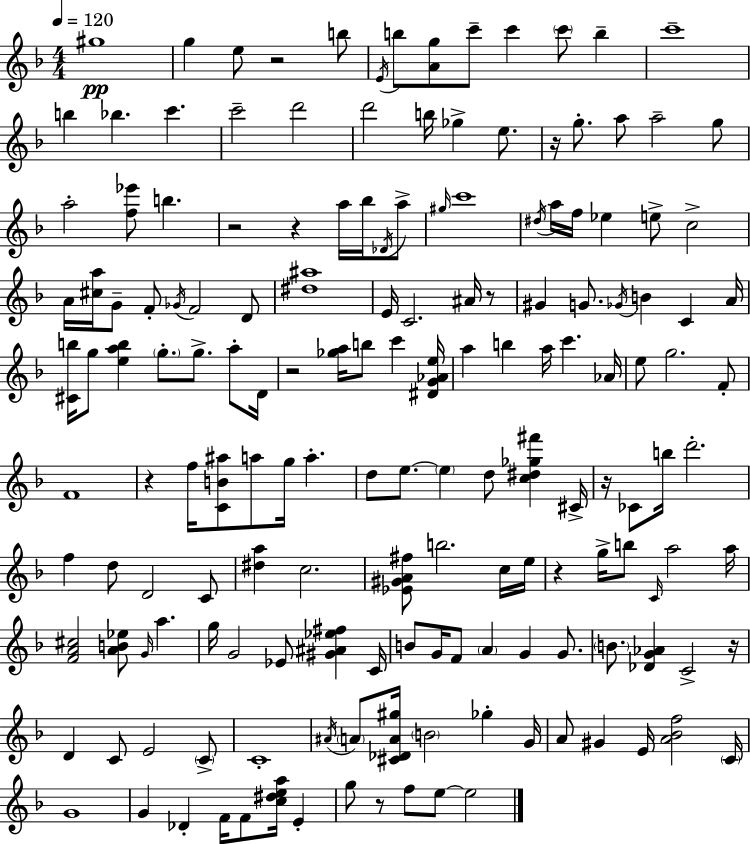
{
  \clef treble
  \numericTimeSignature
  \time 4/4
  \key f \major
  \tempo 4 = 120
  gis''1\pp | g''4 e''8 r2 b''8 | \acciaccatura { e'16 } b''8 <a' g''>8 c'''8-- c'''4 \parenthesize c'''8 b''4-- | c'''1-- | \break b''4 bes''4. c'''4. | c'''2-- d'''2 | d'''2 b''16 ges''4-> e''8. | r16 g''8.-. a''8 a''2-- g''8 | \break a''2-. <f'' ees'''>8 b''4. | r2 r4 a''16 bes''16 \acciaccatura { des'16 } a''8-> | \grace { gis''16 } c'''1 | \acciaccatura { dis''16 } a''16 f''16 ees''4 e''8-> c''2-> | \break a'16 <cis'' a''>16 g'8-- f'8-. \acciaccatura { ges'16 } f'2 d'8 | <dis'' ais''>1 | e'16 c'2. ais'16 r8 | gis'4 g'8. \acciaccatura { ges'16 } b'4 c'4 a'16 | \break <cis' b''>16 g''8 <e'' a'' b''>4 \parenthesize g''8.-. g''8.-> a''8-. d'16 | r2 <ges'' a''>16 b''8 c'''4 <dis' g' aes' e''>16 | a''4 b''4 a''16 c'''4. aes'16 | e''8 g''2. f'8-. | \break f'1 | r4 f''16 <c' b' ais''>8 a''8 g''16 a''4.-. | d''8 e''8.~ \parenthesize e''4 d''8 <c'' dis'' ges'' fis'''>4 cis'16-> | r16 ces'8 b''16 d'''2.-. | \break f''4 d''8 d'2 c'8 | <dis'' a''>4 c''2. | <ees' gis' a' fis''>8 b''2. c''16 e''16 | r4 g''16-> b''8 \grace { c'16 } a''2 a''16 | \break <f' a' cis''>2 <a' b' ees''>8 \grace { g'16 } a''4. | g''16 g'2 ees'8 <gis' ais' ees'' fis''>4 c'16 | b'8 g'16 f'8 \parenthesize a'4 g'4 g'8. | \parenthesize b'8. <des' g' aes'>4 c'2-> r16 | \break d'4 c'8 e'2 \parenthesize c'8-> | c'1-. | \acciaccatura { ais'16 } \parenthesize a'8 <cis' des' a' gis''>16 \parenthesize b'2 ges''4-. g'16 | a'8 gis'4 e'16 <a' bes' f''>2 \parenthesize c'16 | \break g'1 | g'4 des'4-. f'16 f'8 <c'' dis'' e'' a''>16 e'4-. | g''8 r8 f''8 e''8~ e''2 | \bar "|."
}